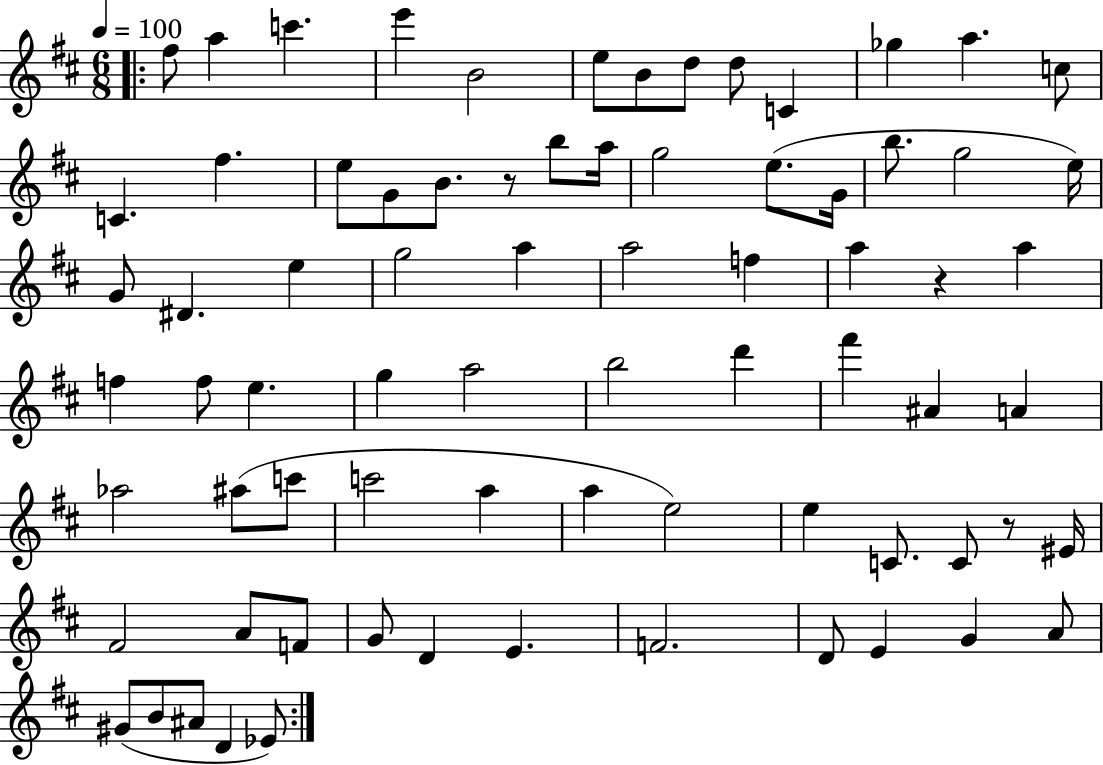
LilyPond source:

{
  \clef treble
  \numericTimeSignature
  \time 6/8
  \key d \major
  \tempo 4 = 100
  \repeat volta 2 { \bar ".|:" fis''8 a''4 c'''4. | e'''4 b'2 | e''8 b'8 d''8 d''8 c'4 | ges''4 a''4. c''8 | \break c'4. fis''4. | e''8 g'8 b'8. r8 b''8 a''16 | g''2 e''8.( g'16 | b''8. g''2 e''16) | \break g'8 dis'4. e''4 | g''2 a''4 | a''2 f''4 | a''4 r4 a''4 | \break f''4 f''8 e''4. | g''4 a''2 | b''2 d'''4 | fis'''4 ais'4 a'4 | \break aes''2 ais''8( c'''8 | c'''2 a''4 | a''4 e''2) | e''4 c'8. c'8 r8 eis'16 | \break fis'2 a'8 f'8 | g'8 d'4 e'4. | f'2. | d'8 e'4 g'4 a'8 | \break gis'8( b'8 ais'8 d'4 ees'8) | }
}